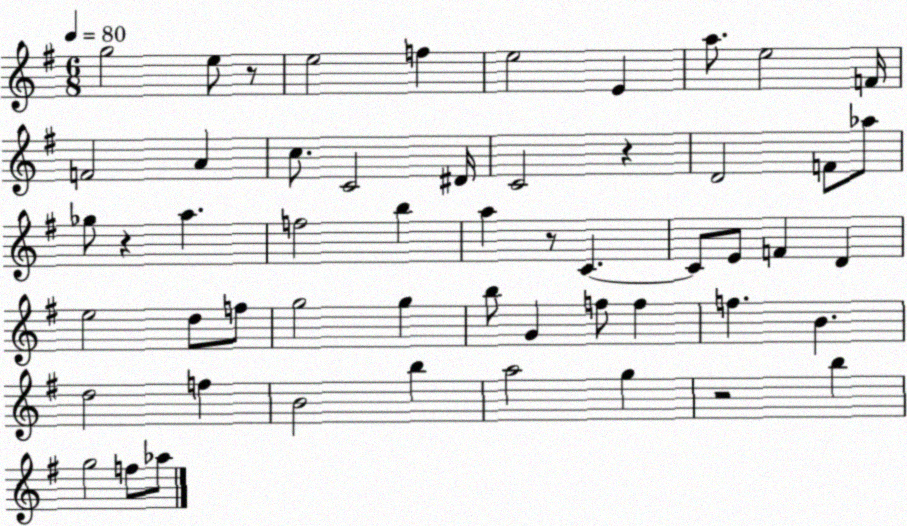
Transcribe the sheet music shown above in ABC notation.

X:1
T:
M:6/8
L:1/8
Q:1/4=80
K:G
g4 e z | e4 =f2 | e4 E2 | a3/2 e4 =F/2 |
=F4 A2 | c3/2 C4 ^D/2 | C4 z2 | D4 =F _a |
_g z2 a3 | =f4 b2 | a2 z C3- | C E =F2 D2 |
e4 d =f | g4 g2 | b G2 =f =f2 | =f3 B3 |
d4 =f2 | B4 b2 | a4 g2 | z4 b2 |
g4 =f _a |]